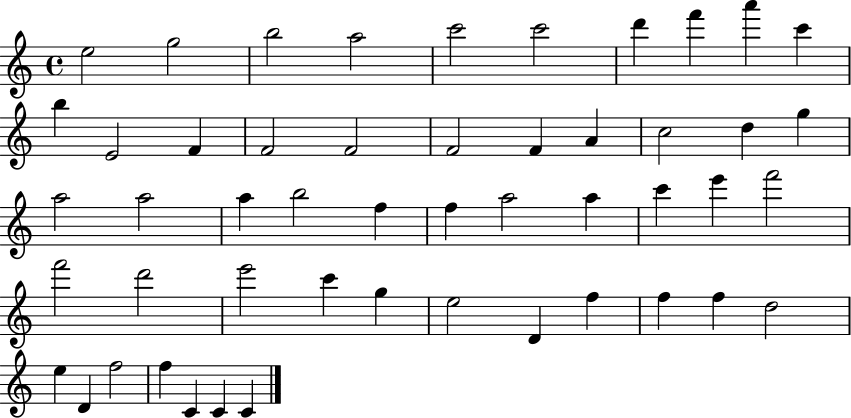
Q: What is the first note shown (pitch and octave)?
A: E5